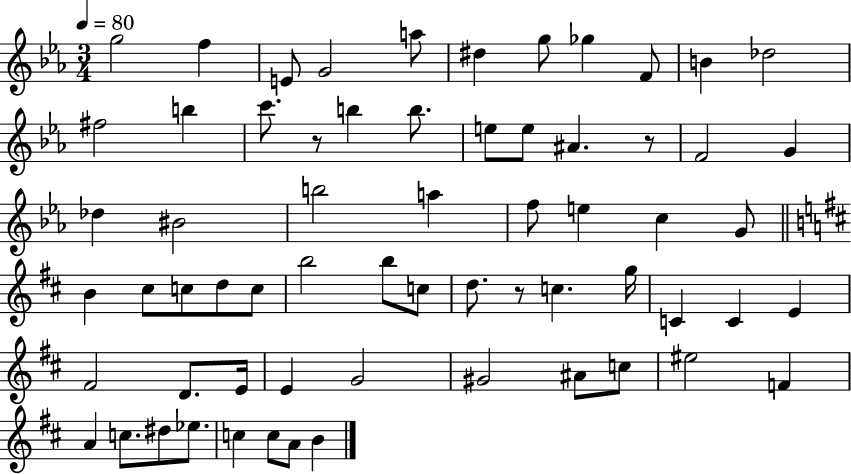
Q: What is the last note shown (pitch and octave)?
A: B4